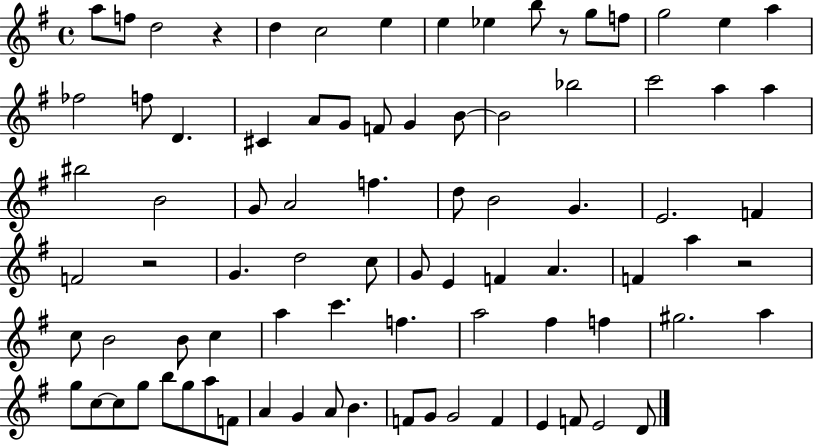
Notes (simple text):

A5/e F5/e D5/h R/q D5/q C5/h E5/q E5/q Eb5/q B5/e R/e G5/e F5/e G5/h E5/q A5/q Fb5/h F5/e D4/q. C#4/q A4/e G4/e F4/e G4/q B4/e B4/h Bb5/h C6/h A5/q A5/q B#5/h B4/h G4/e A4/h F5/q. D5/e B4/h G4/q. E4/h. F4/q F4/h R/h G4/q. D5/h C5/e G4/e E4/q F4/q A4/q. F4/q A5/q R/h C5/e B4/h B4/e C5/q A5/q C6/q. F5/q. A5/h F#5/q F5/q G#5/h. A5/q G5/e C5/e C5/e G5/e B5/e G5/e A5/e F4/e A4/q G4/q A4/e B4/q. F4/e G4/e G4/h F4/q E4/q F4/e E4/h D4/e